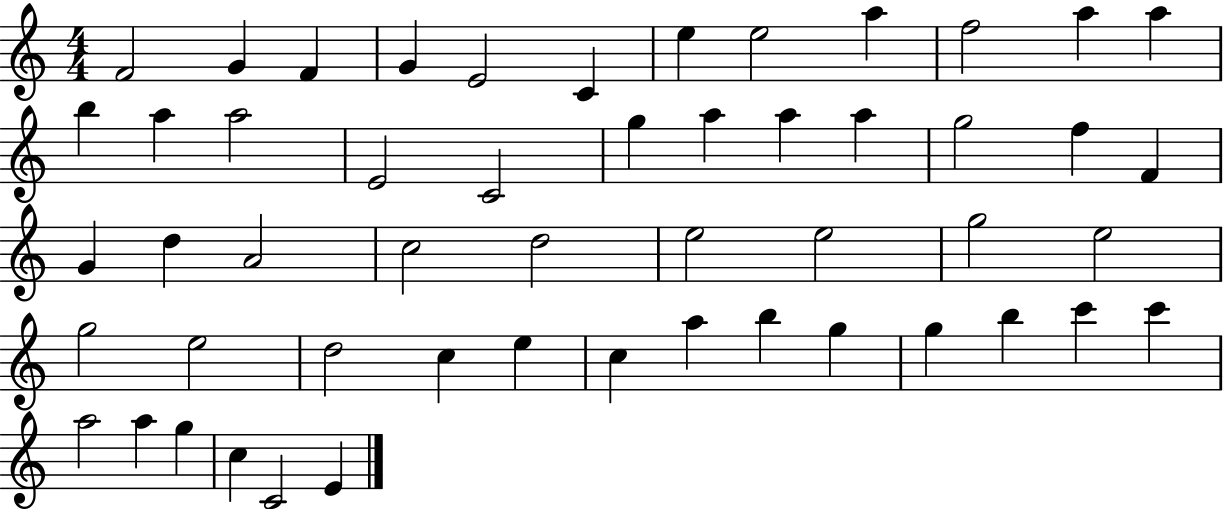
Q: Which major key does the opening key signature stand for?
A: C major